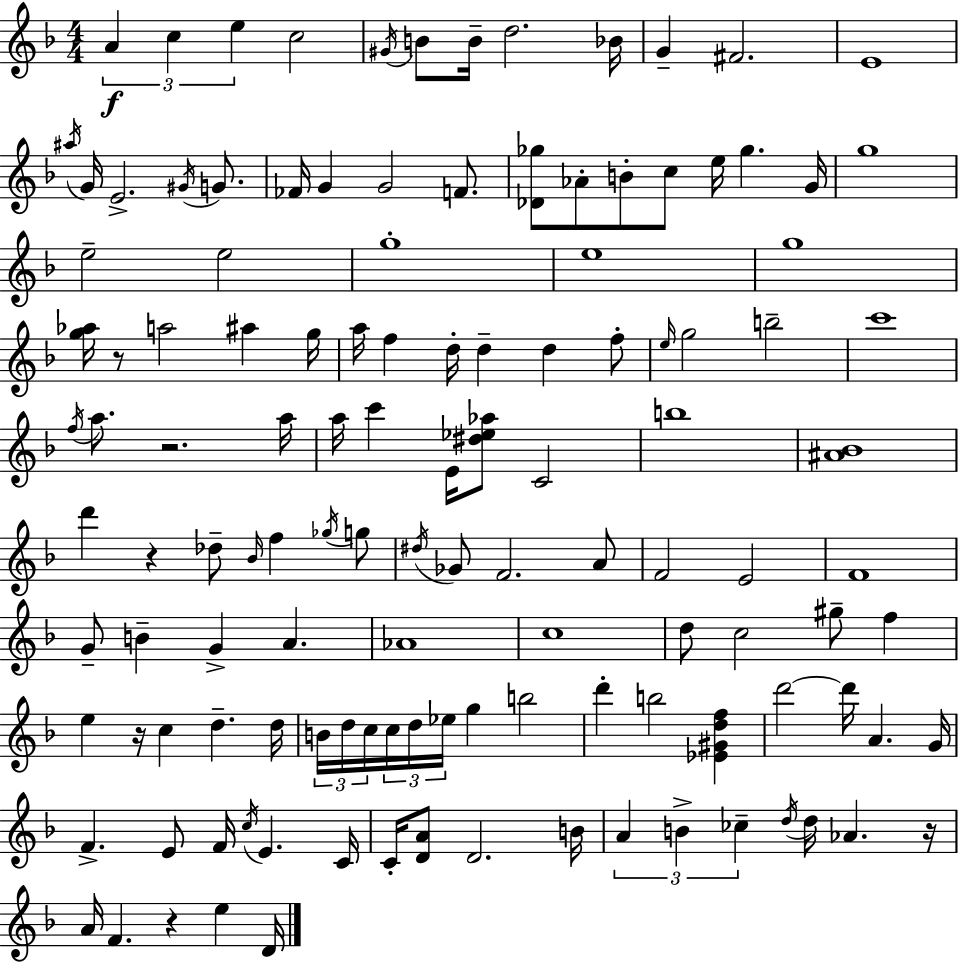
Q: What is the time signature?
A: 4/4